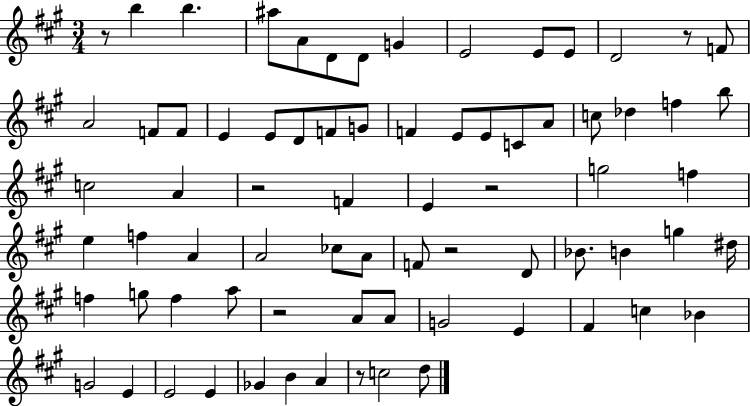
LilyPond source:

{
  \clef treble
  \numericTimeSignature
  \time 3/4
  \key a \major
  r8 b''4 b''4. | ais''8 a'8 d'8 d'8 g'4 | e'2 e'8 e'8 | d'2 r8 f'8 | \break a'2 f'8 f'8 | e'4 e'8 d'8 f'8 g'8 | f'4 e'8 e'8 c'8 a'8 | c''8 des''4 f''4 b''8 | \break c''2 a'4 | r2 f'4 | e'4 r2 | g''2 f''4 | \break e''4 f''4 a'4 | a'2 ces''8 a'8 | f'8 r2 d'8 | bes'8. b'4 g''4 dis''16 | \break f''4 g''8 f''4 a''8 | r2 a'8 a'8 | g'2 e'4 | fis'4 c''4 bes'4 | \break g'2 e'4 | e'2 e'4 | ges'4 b'4 a'4 | r8 c''2 d''8 | \break \bar "|."
}